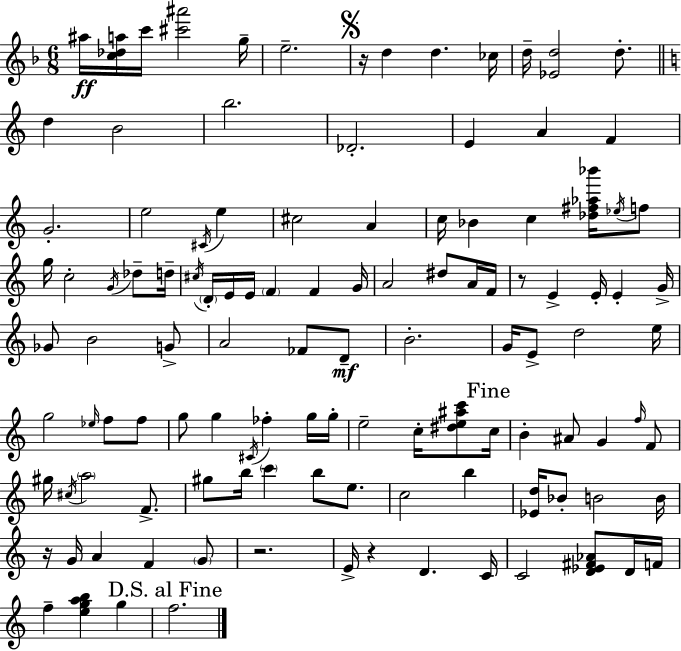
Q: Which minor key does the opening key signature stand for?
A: D minor